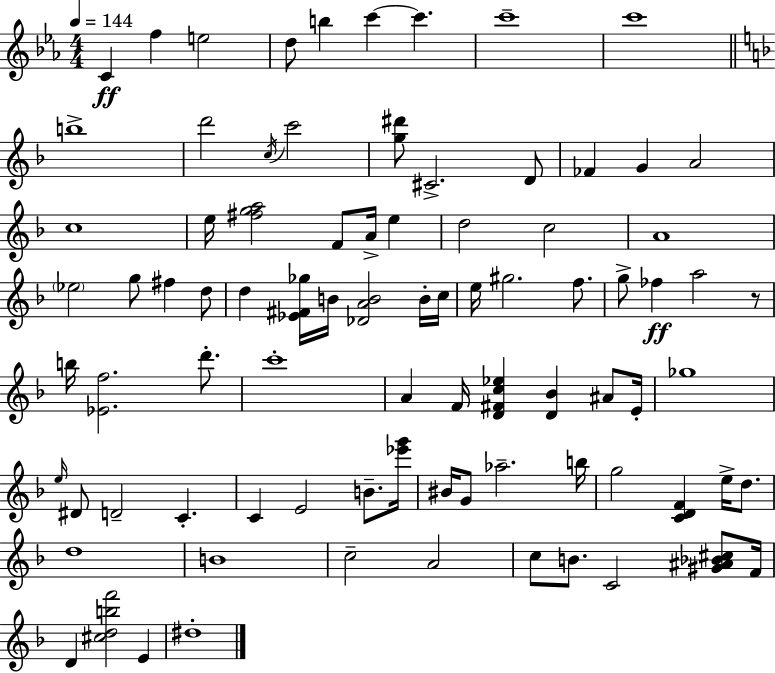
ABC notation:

X:1
T:
M:4/4
L:1/8
Q:1/4=144
K:Eb
!ff!C2 f2 =e4 | d =b2 c'2- c'3 | !tenuto!c'8 | c'8 ||
K:F
!accent!=b8 | d'4 {/c/2} c'4 | [g^d'] !accent!^C6 =D | _F2 G2 A4 |
c8 | e/2 [^fga]4 =F !accent!A/2 e2 | d4 c4 | A8 |
_e4 g ^f2 d | d2 [_E^F_g]/2 =B/2 [_DA=B]4 .=B/2 c/2 | e/2 ^g6 f3/2 | !accent!g !ff!_f2 a4 z |
=b/2 [_Ef]6 .d'3/2 | .c'8 | A2 F/2 [D^Fc_e]2 [DB]2 ^A .=E/2 | _g8 |
{e/2} ^D !tenuto!=D4 .C3 | C2 E4 !tenuto!=B3/2 [_e'g']/2 | ^B/2 G !tenuto!_a6 =b/2 | g4 [CDF]2 !accent!e/2 d3/2 |
d8 | =B8 | !tenuto!c4 A4 | c =B3/2 C4 [^G^A_B^c] F/2 |
D2 [^cd=bf']4 E2 | .^d8 |]